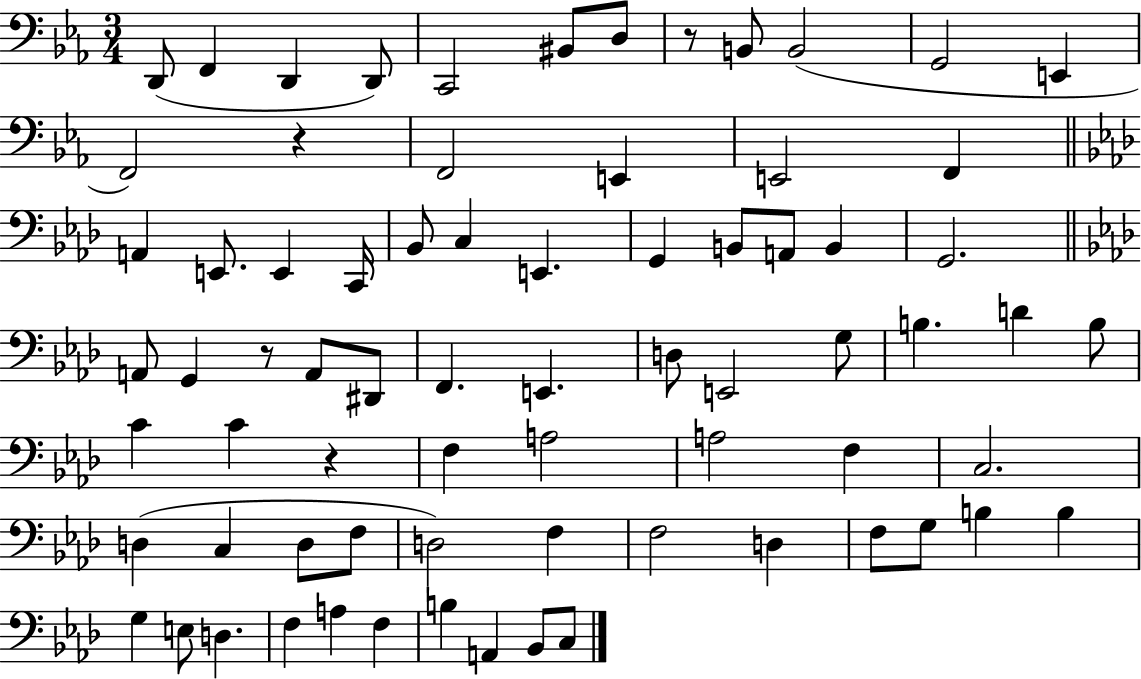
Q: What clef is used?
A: bass